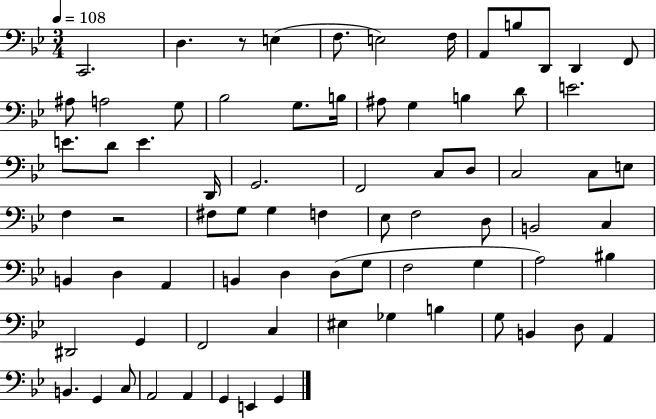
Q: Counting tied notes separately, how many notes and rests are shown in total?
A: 75